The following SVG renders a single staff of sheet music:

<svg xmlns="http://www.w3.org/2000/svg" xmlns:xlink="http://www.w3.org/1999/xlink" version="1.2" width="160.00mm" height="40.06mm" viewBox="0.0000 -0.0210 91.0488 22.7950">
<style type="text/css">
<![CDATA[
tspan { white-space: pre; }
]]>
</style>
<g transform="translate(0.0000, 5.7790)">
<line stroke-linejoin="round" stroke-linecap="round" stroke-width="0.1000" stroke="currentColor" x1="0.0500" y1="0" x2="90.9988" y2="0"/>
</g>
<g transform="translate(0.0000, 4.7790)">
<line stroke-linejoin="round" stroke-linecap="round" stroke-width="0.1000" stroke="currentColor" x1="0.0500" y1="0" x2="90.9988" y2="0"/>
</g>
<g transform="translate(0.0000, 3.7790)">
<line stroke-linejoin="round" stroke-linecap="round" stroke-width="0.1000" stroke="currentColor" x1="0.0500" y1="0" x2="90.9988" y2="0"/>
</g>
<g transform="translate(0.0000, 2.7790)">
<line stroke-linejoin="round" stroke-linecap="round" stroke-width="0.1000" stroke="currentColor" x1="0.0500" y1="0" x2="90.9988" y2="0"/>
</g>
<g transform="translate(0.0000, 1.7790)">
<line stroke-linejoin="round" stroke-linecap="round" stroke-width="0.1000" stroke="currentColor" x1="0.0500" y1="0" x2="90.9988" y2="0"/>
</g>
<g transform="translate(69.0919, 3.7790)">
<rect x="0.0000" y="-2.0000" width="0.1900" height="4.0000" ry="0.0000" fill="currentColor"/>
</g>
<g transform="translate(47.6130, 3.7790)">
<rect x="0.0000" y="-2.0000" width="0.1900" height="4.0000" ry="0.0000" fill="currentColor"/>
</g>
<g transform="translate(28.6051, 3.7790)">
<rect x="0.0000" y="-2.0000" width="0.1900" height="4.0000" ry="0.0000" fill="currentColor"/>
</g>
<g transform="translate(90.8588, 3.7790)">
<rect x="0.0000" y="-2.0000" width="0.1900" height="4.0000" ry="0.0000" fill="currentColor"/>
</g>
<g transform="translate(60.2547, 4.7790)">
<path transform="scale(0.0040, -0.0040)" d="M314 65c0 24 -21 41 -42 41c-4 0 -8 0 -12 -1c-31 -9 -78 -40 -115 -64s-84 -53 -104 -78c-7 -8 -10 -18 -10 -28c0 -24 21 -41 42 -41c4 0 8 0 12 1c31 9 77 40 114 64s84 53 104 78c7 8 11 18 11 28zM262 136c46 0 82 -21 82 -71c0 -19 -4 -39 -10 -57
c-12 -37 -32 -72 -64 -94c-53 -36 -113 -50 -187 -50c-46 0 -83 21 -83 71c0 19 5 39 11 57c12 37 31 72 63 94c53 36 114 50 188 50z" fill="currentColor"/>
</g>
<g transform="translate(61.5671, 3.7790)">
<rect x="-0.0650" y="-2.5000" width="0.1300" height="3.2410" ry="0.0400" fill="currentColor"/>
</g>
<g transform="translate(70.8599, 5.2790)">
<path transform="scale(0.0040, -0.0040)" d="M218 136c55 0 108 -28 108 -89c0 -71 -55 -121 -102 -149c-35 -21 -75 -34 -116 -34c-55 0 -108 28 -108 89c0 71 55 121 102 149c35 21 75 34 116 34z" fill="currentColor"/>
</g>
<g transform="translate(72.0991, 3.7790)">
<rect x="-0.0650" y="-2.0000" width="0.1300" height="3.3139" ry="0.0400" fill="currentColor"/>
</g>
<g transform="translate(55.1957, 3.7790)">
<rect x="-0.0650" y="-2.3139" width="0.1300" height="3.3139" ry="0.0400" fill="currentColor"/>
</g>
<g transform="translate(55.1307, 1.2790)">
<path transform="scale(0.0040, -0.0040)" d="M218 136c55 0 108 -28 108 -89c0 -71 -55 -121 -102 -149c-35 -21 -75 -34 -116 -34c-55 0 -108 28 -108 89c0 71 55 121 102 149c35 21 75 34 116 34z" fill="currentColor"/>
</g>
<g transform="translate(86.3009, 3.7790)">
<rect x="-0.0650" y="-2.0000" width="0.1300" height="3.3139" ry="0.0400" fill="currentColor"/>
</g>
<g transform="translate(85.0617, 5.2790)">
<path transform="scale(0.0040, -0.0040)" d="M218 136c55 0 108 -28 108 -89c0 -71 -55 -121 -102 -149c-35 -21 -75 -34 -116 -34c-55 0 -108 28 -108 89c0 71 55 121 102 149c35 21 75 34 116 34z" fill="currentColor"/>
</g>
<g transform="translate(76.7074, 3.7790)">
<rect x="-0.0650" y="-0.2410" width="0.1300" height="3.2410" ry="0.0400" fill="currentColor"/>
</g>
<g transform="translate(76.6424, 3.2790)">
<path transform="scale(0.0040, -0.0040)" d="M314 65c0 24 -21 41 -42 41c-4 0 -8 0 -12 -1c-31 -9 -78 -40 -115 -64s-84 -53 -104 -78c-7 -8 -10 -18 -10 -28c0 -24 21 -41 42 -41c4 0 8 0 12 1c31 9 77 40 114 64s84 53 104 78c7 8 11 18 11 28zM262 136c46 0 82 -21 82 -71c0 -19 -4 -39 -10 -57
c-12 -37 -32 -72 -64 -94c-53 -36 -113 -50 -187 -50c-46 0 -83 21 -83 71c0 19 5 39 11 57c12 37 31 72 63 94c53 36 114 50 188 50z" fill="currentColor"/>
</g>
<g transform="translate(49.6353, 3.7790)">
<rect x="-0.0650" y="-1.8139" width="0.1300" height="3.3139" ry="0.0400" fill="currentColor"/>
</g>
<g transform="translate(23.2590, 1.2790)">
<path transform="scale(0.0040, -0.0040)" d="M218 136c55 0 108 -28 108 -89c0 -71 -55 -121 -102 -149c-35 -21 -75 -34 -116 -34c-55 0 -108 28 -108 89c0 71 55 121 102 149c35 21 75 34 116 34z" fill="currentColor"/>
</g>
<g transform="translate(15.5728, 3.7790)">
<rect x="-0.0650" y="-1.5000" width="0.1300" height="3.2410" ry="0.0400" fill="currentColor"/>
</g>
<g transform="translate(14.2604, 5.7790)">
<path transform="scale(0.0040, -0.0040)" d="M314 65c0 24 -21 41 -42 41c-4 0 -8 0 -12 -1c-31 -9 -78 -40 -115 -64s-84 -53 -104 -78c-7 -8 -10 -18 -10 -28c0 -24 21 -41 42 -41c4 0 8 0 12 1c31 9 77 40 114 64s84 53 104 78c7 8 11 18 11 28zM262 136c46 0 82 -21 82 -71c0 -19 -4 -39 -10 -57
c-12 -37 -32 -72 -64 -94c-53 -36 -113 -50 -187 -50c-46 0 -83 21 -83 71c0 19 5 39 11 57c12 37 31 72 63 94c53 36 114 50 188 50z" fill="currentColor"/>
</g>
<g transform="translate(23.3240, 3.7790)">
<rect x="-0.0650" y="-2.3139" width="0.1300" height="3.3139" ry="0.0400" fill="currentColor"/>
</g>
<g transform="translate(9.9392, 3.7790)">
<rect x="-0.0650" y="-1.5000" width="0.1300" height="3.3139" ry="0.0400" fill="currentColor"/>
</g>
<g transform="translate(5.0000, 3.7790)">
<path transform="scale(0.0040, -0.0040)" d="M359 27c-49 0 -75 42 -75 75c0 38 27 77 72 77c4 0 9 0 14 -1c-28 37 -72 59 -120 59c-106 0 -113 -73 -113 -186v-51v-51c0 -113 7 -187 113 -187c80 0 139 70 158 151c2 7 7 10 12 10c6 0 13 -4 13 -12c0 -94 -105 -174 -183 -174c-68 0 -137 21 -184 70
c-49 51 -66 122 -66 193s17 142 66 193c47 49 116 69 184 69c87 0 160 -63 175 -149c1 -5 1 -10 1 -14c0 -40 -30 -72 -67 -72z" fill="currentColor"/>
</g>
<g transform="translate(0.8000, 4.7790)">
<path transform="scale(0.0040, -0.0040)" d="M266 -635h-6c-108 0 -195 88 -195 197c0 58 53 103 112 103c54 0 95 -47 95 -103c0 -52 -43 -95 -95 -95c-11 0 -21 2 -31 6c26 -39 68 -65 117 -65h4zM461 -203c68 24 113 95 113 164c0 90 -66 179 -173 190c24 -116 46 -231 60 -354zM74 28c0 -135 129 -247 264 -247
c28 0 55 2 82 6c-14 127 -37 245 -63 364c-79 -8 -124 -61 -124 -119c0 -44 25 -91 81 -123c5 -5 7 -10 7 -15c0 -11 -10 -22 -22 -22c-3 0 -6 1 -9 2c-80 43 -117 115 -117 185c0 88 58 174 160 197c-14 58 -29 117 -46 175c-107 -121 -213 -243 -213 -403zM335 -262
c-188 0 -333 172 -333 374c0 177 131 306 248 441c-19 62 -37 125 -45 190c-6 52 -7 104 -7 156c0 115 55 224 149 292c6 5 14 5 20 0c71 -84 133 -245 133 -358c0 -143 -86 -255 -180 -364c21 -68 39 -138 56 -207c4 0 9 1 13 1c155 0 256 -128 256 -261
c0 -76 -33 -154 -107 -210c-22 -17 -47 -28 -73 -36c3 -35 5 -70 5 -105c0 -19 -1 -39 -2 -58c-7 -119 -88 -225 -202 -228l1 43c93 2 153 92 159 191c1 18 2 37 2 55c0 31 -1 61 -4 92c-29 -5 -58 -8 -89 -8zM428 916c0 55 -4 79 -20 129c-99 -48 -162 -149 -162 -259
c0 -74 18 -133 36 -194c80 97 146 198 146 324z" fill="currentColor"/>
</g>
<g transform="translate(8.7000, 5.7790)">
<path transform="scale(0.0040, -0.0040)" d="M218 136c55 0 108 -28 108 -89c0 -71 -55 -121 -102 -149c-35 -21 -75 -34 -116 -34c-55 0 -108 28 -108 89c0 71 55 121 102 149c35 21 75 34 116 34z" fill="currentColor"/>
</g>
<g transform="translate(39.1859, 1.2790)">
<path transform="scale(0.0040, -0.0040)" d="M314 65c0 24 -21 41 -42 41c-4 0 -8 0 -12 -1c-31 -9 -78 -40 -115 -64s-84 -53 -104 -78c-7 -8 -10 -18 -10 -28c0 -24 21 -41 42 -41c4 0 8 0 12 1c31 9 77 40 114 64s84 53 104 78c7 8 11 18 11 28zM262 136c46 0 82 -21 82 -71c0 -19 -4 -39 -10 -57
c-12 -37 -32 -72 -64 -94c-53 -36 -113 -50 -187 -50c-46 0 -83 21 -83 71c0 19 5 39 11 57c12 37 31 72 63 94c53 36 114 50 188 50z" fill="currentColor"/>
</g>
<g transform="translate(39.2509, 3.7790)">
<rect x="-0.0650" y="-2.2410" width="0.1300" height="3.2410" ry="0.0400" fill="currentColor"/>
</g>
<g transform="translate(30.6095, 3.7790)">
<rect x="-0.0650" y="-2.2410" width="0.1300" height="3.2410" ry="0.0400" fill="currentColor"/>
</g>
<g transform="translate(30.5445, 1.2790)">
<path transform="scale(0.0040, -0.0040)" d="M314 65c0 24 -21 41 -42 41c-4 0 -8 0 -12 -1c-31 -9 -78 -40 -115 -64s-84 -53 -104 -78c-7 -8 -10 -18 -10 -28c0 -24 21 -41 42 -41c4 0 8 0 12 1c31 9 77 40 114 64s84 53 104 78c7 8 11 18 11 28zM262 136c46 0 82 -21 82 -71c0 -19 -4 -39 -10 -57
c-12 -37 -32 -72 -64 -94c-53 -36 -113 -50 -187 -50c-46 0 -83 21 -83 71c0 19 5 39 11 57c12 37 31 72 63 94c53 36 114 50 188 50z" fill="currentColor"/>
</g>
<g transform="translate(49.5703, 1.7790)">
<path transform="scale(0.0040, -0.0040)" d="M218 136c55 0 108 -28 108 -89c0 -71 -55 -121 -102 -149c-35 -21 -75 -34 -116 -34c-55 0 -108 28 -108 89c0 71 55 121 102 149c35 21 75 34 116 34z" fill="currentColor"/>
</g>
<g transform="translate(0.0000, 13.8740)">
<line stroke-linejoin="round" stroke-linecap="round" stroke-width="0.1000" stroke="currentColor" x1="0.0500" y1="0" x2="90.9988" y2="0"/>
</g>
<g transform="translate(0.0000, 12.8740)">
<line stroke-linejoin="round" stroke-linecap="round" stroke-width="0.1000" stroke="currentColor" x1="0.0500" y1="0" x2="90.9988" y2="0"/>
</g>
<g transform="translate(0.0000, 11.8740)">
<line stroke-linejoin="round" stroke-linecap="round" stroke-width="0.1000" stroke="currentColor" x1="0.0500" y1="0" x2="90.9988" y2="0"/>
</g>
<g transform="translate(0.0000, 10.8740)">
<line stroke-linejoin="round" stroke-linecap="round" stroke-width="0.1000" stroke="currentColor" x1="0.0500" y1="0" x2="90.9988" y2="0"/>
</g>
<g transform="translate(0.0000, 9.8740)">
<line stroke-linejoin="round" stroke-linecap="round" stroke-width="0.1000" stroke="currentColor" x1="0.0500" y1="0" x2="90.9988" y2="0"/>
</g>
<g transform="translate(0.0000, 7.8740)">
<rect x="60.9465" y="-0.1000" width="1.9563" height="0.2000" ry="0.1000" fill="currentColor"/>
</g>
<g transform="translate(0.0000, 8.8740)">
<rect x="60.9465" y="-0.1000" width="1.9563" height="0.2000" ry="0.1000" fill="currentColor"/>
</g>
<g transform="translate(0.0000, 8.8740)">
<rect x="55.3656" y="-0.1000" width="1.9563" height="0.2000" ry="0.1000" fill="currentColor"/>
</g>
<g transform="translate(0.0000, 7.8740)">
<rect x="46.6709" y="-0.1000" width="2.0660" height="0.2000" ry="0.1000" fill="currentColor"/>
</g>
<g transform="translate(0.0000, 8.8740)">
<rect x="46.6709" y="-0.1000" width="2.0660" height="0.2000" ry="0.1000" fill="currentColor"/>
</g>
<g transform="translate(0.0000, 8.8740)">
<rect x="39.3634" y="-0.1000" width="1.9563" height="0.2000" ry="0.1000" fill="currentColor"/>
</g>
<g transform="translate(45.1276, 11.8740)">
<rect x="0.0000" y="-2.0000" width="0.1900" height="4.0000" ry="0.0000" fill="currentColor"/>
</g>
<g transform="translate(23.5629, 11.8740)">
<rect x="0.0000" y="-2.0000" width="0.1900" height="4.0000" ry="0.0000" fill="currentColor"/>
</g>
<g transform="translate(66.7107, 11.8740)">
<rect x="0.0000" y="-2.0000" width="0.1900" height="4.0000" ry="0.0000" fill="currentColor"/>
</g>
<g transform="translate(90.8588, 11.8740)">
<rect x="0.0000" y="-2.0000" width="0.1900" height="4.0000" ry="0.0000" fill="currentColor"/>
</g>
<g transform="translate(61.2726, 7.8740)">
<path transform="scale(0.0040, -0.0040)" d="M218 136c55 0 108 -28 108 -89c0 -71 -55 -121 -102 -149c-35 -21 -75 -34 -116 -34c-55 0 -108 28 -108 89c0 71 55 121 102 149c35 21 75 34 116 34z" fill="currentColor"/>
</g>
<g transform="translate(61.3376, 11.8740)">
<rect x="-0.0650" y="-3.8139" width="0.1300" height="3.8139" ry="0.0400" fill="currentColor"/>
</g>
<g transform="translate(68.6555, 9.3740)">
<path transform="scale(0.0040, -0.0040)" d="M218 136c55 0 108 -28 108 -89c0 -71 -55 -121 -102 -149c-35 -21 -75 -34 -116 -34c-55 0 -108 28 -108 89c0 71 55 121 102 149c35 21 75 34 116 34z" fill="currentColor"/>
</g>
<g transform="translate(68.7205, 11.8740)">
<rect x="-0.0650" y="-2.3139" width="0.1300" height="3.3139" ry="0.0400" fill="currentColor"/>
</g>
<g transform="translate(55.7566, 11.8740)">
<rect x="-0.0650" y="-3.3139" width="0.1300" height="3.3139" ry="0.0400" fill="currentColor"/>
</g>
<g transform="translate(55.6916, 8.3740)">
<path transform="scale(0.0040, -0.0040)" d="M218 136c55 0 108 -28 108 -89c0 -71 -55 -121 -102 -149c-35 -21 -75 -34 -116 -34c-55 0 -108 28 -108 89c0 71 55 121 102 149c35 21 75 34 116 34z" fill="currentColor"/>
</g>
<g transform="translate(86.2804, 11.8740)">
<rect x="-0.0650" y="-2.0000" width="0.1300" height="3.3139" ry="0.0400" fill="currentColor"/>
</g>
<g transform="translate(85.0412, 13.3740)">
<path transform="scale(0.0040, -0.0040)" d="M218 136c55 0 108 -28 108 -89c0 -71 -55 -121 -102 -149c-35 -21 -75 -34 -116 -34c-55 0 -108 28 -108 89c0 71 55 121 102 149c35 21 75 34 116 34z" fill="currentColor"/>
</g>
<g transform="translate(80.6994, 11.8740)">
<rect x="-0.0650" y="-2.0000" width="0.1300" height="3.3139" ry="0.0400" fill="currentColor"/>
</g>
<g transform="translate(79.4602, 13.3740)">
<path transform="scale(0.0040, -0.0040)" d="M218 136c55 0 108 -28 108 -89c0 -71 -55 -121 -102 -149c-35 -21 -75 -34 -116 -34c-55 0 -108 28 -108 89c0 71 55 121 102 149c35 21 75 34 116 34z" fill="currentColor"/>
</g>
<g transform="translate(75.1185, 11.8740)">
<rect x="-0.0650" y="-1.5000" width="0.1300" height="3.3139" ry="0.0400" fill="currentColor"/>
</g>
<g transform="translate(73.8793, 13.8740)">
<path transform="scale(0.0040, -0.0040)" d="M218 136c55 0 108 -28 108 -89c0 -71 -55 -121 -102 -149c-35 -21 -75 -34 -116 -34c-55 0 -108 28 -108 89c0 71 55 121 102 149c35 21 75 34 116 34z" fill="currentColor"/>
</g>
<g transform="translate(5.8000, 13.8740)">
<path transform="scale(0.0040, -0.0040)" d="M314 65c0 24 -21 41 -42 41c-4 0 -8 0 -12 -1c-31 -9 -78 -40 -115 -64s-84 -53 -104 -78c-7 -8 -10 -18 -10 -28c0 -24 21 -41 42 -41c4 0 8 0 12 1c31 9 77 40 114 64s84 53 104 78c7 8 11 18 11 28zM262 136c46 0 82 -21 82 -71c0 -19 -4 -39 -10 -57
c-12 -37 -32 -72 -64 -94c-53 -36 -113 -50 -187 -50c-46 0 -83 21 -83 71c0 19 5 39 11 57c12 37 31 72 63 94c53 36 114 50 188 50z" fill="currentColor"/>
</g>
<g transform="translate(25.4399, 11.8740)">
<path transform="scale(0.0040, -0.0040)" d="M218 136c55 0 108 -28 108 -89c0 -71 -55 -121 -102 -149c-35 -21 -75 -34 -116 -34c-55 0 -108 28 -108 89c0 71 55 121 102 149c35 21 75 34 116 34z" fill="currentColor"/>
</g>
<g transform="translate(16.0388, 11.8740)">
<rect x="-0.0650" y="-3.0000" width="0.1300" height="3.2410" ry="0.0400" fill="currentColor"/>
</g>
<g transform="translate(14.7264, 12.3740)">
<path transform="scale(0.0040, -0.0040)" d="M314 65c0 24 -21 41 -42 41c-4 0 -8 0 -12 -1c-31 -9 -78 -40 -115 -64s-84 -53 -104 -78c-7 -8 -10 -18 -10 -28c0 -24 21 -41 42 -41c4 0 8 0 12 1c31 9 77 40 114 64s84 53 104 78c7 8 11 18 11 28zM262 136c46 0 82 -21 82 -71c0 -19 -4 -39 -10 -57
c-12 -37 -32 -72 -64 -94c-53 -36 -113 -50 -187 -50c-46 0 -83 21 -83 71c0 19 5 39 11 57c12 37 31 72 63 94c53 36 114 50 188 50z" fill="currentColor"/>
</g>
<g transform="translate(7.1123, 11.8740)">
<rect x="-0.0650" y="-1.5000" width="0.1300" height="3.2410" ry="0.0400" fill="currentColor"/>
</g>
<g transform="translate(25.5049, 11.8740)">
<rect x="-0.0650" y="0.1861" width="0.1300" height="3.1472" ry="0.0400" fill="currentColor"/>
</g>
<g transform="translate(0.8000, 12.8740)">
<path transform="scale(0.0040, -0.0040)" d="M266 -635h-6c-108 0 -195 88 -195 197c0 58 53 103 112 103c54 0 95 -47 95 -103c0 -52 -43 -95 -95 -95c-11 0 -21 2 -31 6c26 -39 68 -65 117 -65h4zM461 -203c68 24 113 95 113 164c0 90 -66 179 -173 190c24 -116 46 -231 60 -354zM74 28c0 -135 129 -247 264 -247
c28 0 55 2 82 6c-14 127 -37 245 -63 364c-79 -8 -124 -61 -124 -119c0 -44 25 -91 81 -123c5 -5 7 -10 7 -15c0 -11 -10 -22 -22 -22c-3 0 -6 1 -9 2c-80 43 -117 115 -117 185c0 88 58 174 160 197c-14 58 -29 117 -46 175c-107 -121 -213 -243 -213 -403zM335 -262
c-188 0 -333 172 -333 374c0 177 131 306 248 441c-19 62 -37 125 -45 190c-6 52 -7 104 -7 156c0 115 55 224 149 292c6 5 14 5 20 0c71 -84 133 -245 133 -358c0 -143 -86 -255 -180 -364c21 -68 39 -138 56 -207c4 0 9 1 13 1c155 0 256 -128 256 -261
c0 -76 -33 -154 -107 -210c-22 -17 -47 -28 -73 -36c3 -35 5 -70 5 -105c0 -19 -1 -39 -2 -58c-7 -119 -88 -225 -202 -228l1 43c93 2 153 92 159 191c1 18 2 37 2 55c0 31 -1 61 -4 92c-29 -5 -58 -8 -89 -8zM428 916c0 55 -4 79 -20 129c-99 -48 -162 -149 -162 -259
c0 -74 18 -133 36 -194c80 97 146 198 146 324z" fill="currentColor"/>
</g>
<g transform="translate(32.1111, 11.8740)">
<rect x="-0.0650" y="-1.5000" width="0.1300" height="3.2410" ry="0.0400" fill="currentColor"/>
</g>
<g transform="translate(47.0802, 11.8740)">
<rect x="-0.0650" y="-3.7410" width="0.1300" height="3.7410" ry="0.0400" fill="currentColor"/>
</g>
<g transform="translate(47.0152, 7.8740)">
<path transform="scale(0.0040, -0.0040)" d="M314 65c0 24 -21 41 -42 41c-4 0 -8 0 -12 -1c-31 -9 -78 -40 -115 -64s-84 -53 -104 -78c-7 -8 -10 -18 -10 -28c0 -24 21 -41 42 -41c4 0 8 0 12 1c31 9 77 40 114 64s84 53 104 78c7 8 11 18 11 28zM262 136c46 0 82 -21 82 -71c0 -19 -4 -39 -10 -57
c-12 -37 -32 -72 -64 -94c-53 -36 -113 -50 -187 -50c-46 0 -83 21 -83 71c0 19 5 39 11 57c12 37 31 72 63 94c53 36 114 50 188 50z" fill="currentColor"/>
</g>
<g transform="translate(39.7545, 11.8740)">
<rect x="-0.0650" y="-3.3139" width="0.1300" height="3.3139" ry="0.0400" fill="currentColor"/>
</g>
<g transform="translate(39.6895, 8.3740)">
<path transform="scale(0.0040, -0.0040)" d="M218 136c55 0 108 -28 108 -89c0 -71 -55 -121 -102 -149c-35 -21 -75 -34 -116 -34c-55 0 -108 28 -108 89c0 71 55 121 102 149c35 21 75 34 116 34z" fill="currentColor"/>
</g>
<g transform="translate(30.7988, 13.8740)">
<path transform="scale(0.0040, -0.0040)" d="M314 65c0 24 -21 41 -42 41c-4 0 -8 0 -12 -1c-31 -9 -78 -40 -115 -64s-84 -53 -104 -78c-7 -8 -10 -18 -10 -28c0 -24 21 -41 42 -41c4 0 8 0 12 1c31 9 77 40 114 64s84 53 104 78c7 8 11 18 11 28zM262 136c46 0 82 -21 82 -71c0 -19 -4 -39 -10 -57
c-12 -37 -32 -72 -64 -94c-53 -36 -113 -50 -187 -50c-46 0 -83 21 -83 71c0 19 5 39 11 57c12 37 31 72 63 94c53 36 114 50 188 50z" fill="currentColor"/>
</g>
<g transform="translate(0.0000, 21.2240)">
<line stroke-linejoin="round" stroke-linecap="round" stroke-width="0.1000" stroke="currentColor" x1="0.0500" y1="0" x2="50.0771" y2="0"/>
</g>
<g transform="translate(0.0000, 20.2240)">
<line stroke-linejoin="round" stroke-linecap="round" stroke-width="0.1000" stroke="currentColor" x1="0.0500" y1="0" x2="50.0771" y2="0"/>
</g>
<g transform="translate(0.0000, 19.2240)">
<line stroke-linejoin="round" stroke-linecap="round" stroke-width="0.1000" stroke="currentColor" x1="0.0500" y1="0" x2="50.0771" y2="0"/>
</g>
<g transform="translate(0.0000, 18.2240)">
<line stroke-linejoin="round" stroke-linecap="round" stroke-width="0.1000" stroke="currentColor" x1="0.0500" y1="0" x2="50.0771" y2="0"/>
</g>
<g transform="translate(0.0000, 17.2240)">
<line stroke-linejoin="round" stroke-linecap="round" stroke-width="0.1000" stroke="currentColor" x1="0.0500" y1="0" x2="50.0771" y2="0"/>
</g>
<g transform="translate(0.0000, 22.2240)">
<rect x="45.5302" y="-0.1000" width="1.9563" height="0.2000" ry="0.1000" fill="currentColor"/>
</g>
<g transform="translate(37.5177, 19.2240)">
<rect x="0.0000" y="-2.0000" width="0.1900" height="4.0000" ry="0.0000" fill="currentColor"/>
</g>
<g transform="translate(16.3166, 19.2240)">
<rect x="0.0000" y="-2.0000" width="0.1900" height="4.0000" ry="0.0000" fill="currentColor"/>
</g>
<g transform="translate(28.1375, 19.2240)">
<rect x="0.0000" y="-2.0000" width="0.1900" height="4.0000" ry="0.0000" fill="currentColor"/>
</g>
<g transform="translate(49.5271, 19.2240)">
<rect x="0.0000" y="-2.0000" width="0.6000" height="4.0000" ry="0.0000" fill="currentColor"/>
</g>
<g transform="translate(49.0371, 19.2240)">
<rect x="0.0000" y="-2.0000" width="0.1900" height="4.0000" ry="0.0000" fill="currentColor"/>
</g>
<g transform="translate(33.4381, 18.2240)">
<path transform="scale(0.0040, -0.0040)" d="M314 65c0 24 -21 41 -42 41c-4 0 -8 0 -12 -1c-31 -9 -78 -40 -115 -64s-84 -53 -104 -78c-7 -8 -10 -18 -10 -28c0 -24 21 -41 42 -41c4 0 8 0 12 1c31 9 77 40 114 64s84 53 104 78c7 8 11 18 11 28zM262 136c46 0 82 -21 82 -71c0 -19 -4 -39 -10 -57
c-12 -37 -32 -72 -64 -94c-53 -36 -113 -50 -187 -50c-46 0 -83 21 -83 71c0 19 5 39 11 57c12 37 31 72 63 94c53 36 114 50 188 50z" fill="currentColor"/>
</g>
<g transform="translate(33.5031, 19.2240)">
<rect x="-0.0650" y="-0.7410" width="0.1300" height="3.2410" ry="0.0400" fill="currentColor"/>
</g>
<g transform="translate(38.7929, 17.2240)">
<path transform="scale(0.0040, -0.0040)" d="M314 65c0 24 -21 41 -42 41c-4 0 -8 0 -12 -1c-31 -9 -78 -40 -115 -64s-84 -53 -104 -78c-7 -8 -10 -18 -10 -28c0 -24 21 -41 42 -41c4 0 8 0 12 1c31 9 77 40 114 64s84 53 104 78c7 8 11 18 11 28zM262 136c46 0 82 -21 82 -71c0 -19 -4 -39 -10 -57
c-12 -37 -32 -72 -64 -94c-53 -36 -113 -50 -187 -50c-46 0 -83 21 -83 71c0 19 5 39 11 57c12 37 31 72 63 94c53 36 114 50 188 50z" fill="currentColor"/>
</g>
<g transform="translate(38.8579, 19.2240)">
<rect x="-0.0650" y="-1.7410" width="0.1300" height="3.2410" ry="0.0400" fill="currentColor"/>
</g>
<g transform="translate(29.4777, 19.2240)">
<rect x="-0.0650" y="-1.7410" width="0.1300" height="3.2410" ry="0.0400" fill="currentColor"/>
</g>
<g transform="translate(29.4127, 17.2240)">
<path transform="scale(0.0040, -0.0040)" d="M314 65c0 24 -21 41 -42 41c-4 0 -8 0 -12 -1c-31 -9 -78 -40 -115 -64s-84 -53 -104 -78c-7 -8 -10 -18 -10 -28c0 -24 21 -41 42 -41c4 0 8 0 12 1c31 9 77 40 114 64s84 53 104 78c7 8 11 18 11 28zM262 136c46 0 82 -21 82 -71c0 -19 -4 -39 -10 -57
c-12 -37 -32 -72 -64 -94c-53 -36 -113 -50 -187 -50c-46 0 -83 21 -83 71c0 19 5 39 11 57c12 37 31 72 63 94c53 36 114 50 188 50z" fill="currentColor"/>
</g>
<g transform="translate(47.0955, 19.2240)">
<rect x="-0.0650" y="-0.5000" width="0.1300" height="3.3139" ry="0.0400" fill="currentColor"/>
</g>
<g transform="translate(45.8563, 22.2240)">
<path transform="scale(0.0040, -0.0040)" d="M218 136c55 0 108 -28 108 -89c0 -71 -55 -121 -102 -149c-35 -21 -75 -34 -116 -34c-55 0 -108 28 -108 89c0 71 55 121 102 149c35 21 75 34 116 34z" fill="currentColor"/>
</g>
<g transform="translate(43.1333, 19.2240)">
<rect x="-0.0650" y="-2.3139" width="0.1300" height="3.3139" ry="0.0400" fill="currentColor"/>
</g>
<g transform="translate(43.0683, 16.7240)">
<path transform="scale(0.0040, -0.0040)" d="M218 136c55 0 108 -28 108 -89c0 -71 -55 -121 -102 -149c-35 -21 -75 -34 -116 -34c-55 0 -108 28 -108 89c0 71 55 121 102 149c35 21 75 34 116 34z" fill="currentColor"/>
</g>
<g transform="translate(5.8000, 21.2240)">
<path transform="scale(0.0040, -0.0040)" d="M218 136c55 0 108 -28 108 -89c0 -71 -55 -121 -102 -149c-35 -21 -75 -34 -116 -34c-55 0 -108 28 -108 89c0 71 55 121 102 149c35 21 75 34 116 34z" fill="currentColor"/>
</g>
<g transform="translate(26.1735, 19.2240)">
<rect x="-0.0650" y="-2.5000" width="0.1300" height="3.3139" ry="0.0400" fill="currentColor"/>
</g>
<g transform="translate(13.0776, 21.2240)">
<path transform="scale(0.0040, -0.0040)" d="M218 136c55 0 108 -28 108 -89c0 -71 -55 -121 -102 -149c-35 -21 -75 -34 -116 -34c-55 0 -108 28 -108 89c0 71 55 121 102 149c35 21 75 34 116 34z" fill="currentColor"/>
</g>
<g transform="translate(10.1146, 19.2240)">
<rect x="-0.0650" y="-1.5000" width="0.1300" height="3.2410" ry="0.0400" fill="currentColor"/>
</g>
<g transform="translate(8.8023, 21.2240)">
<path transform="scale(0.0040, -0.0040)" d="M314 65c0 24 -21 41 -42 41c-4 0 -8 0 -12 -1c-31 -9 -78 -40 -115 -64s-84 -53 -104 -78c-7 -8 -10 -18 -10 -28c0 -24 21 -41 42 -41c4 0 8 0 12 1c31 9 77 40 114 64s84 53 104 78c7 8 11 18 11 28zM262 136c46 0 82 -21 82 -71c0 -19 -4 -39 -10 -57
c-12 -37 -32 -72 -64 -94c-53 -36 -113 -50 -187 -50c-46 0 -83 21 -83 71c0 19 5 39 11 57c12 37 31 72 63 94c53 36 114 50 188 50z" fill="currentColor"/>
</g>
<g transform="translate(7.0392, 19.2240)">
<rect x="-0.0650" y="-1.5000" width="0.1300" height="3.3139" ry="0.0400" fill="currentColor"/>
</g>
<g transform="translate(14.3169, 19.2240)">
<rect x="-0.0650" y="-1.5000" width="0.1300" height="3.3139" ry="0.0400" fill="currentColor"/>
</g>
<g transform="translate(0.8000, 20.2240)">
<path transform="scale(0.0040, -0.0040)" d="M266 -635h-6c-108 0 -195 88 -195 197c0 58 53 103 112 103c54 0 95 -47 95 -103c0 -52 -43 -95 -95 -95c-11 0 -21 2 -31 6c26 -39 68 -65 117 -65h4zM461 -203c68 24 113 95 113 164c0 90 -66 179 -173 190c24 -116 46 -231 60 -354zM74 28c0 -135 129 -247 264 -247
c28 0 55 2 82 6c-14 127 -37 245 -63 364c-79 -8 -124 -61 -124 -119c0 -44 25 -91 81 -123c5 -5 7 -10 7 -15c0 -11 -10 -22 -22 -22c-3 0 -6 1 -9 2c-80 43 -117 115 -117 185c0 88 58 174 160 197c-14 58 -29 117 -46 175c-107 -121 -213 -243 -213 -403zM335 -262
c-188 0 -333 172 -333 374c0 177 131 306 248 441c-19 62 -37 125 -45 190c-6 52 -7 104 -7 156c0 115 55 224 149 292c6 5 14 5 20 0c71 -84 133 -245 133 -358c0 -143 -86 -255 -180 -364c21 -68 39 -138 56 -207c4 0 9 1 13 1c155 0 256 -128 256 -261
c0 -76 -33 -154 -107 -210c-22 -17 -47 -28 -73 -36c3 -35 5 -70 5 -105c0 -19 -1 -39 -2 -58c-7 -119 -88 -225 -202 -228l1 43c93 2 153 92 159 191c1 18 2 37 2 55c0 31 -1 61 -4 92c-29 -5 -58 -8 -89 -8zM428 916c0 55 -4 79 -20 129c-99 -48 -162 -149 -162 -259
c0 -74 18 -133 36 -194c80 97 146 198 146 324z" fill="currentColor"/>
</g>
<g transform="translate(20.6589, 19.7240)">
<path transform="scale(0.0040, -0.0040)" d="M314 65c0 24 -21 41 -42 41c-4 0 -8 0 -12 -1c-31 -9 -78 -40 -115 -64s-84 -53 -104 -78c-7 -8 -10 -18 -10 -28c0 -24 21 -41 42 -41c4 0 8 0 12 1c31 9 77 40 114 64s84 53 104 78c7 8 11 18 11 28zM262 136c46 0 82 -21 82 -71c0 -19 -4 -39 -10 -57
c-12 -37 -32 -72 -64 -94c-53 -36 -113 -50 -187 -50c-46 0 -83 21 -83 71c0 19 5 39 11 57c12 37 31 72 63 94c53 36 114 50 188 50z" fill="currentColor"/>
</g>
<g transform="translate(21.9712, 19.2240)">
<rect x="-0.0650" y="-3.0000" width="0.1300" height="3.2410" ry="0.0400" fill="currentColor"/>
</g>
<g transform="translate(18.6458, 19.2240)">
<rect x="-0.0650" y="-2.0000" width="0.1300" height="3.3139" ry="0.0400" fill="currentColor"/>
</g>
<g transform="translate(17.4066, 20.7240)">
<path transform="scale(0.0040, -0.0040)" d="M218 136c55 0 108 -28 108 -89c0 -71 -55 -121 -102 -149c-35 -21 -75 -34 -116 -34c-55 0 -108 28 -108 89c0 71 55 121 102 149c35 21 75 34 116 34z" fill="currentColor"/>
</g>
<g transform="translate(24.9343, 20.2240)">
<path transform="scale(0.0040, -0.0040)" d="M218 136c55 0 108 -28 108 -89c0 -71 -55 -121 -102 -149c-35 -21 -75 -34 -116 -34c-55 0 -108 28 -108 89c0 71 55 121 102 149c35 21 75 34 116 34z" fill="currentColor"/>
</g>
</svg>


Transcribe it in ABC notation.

X:1
T:
M:C
L:1/8
K:C
E2 E4 g2 | g4 g4 | f2 g2 G4 | F2 c4 F2 |
E4 A4 | B2 E4 b2 | c'4 b2 c'2 | g2 E2 F2 F2 |
E2 E4 E2 | F2 A4 G2 | f4 d4 | f4 g2 C2 |]